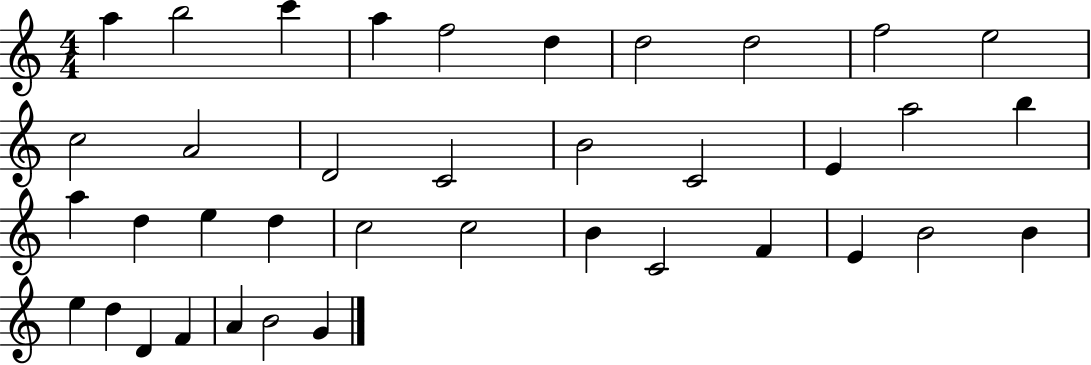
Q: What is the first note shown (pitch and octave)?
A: A5